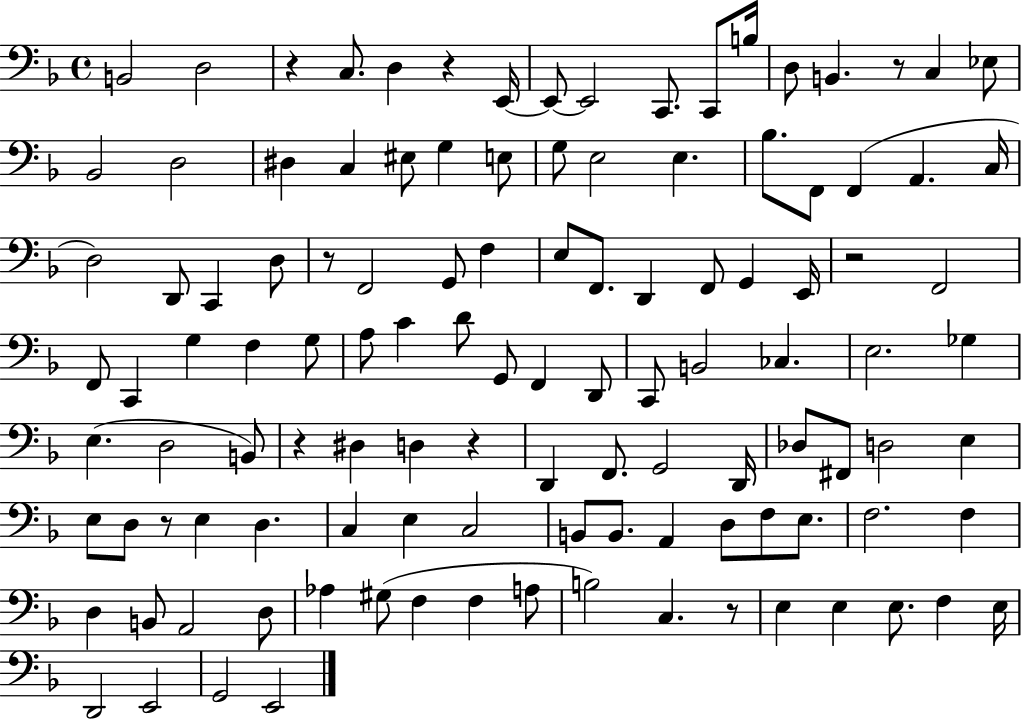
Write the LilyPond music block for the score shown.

{
  \clef bass
  \time 4/4
  \defaultTimeSignature
  \key f \major
  b,2 d2 | r4 c8. d4 r4 e,16~ | e,8~ e,2 c,8. c,8 b16 | d8 b,4. r8 c4 ees8 | \break bes,2 d2 | dis4 c4 eis8 g4 e8 | g8 e2 e4. | bes8. f,8 f,4( a,4. c16 | \break d2) d,8 c,4 d8 | r8 f,2 g,8 f4 | e8 f,8. d,4 f,8 g,4 e,16 | r2 f,2 | \break f,8 c,4 g4 f4 g8 | a8 c'4 d'8 g,8 f,4 d,8 | c,8 b,2 ces4. | e2. ges4 | \break e4.( d2 b,8) | r4 dis4 d4 r4 | d,4 f,8. g,2 d,16 | des8 fis,8 d2 e4 | \break e8 d8 r8 e4 d4. | c4 e4 c2 | b,8 b,8. a,4 d8 f8 e8. | f2. f4 | \break d4 b,8 a,2 d8 | aes4 gis8( f4 f4 a8 | b2) c4. r8 | e4 e4 e8. f4 e16 | \break d,2 e,2 | g,2 e,2 | \bar "|."
}